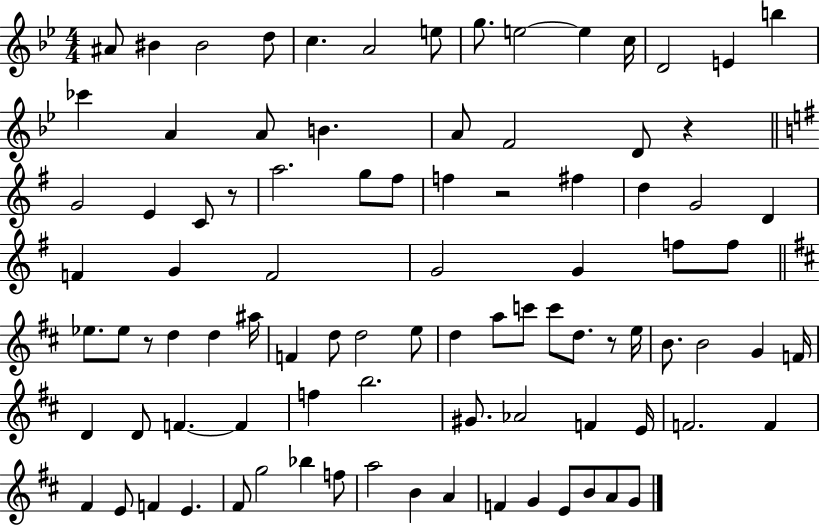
A#4/e B#4/q B#4/h D5/e C5/q. A4/h E5/e G5/e. E5/h E5/q C5/s D4/h E4/q B5/q Cb6/q A4/q A4/e B4/q. A4/e F4/h D4/e R/q G4/h E4/q C4/e R/e A5/h. G5/e F#5/e F5/q R/h F#5/q D5/q G4/h D4/q F4/q G4/q F4/h G4/h G4/q F5/e F5/e Eb5/e. Eb5/e R/e D5/q D5/q A#5/s F4/q D5/e D5/h E5/e D5/q A5/e C6/e C6/e D5/e. R/e E5/s B4/e. B4/h G4/q F4/s D4/q D4/e F4/q. F4/q F5/q B5/h. G#4/e. Ab4/h F4/q E4/s F4/h. F4/q F#4/q E4/e F4/q E4/q. F#4/e G5/h Bb5/q F5/e A5/h B4/q A4/q F4/q G4/q E4/e B4/e A4/e G4/e